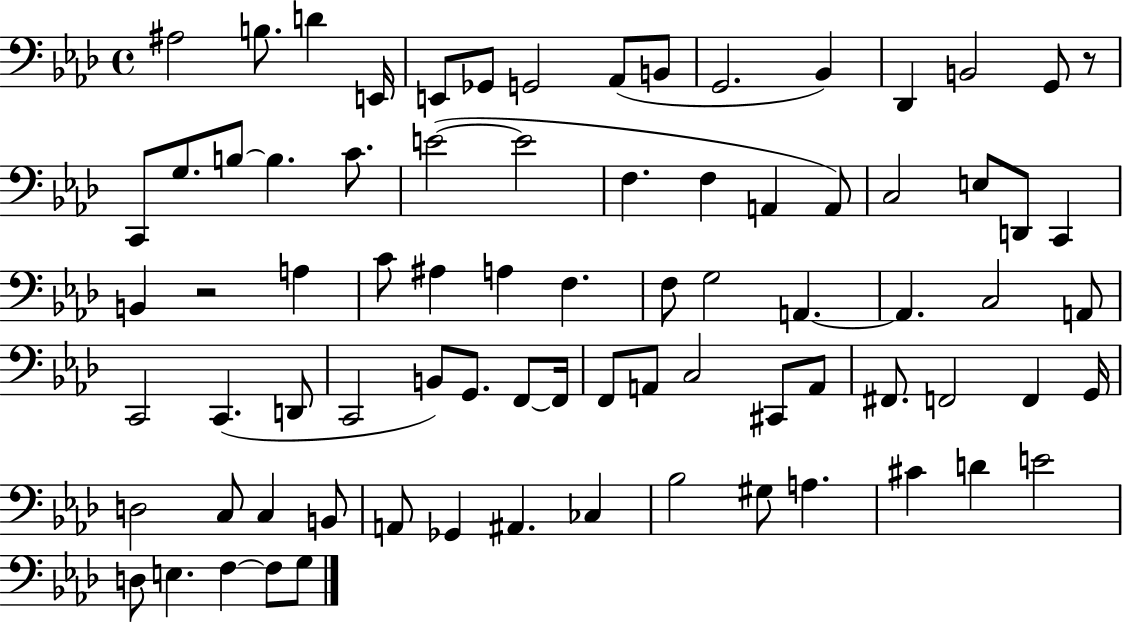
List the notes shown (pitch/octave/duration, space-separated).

A#3/h B3/e. D4/q E2/s E2/e Gb2/e G2/h Ab2/e B2/e G2/h. Bb2/q Db2/q B2/h G2/e R/e C2/e G3/e. B3/e B3/q. C4/e. E4/h E4/h F3/q. F3/q A2/q A2/e C3/h E3/e D2/e C2/q B2/q R/h A3/q C4/e A#3/q A3/q F3/q. F3/e G3/h A2/q. A2/q. C3/h A2/e C2/h C2/q. D2/e C2/h B2/e G2/e. F2/e F2/s F2/e A2/e C3/h C#2/e A2/e F#2/e. F2/h F2/q G2/s D3/h C3/e C3/q B2/e A2/e Gb2/q A#2/q. Cb3/q Bb3/h G#3/e A3/q. C#4/q D4/q E4/h D3/e E3/q. F3/q F3/e G3/e